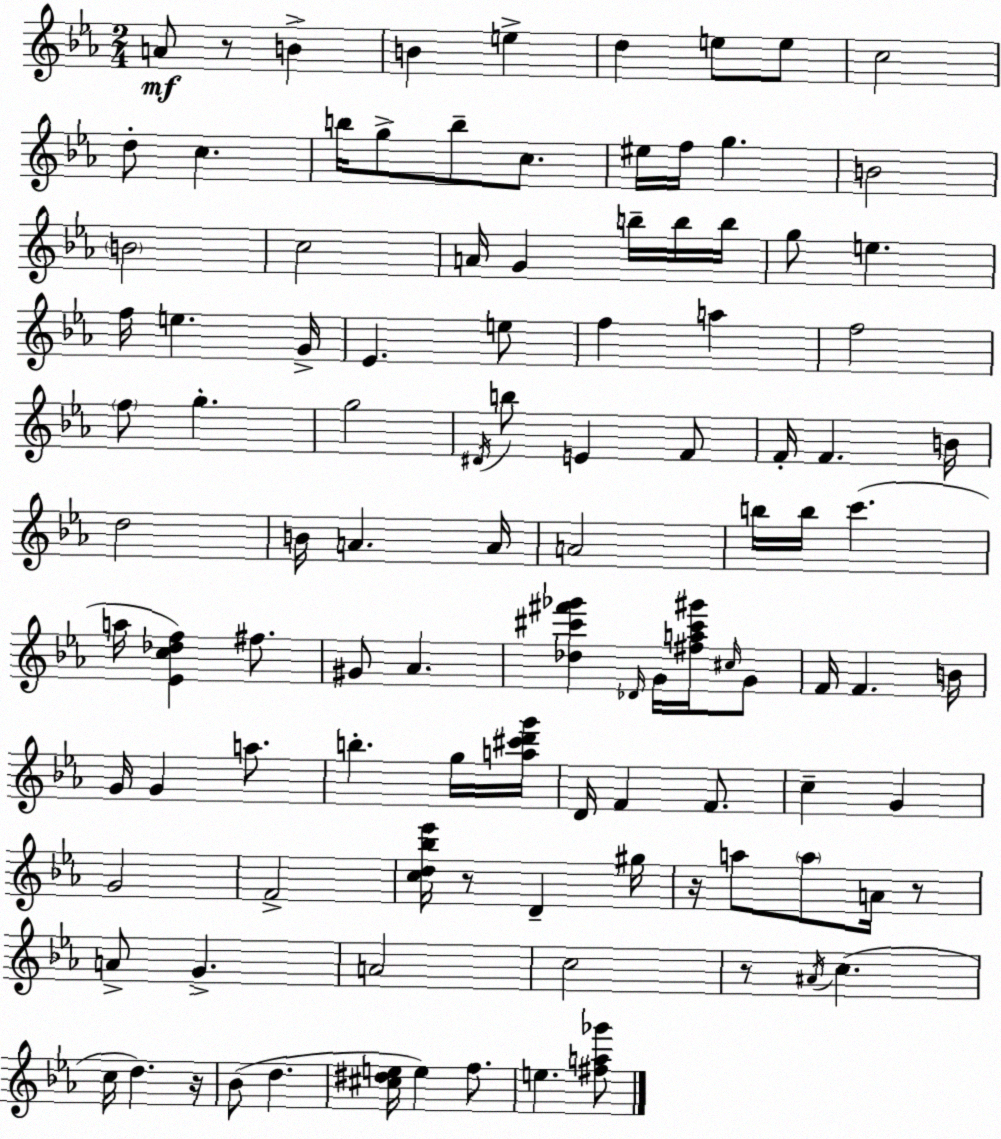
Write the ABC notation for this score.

X:1
T:
M:2/4
L:1/8
K:Cm
!mf!=A z !accent!=B2 | =B2 !accent!=e2 | d2 =e =e | c4 |
.d c3 | =b/2 !accent!g !tenuto!=b c3/2 | ^e/2 f/2 g3 | =B4 |
=B4 | c4 | =A/2 G2 !tenuto!=b/2 =b/2 =b/2 | g =e3 |
f/2 =e3 !accent!G/2 | E3 =e | f2 =a2 | f4 |
f .g3 | g4 | {/^D/2} =b =E2 F | .F/2 F3 =B/2 |
d4 | =B/2 =A3 =A/2 | =A4 | =b/2 =b/2 (c'3 |
=a/2 [Ec_df]2) ^f3/2 | ^G A3 | [_d^c'^f'_g']2 {_D/2} =G/2 [^f=a^c'^g']/2 {^c/2} =G | F/2 F3 =B/2 |
G/2 G2 =a3/2 | .=b3 g/2 [=a^c'd'g']/2 | D/2 F2 F3/2 | !tenuto!c2 G2 |
G4 | !accent!F4 | [cdbe']/2 z !tenuto!D2 ^g/2 | z/2 =a =a =A/2 z |
!accent!=A !accent!G3 | =A4 | c4 | z {/^A/2} (c3 |
c/2 d3) z/2 | (B d3 | [^c^d=e]/2 =e2) f3/2 | =e3 [^f=a_g'] |]